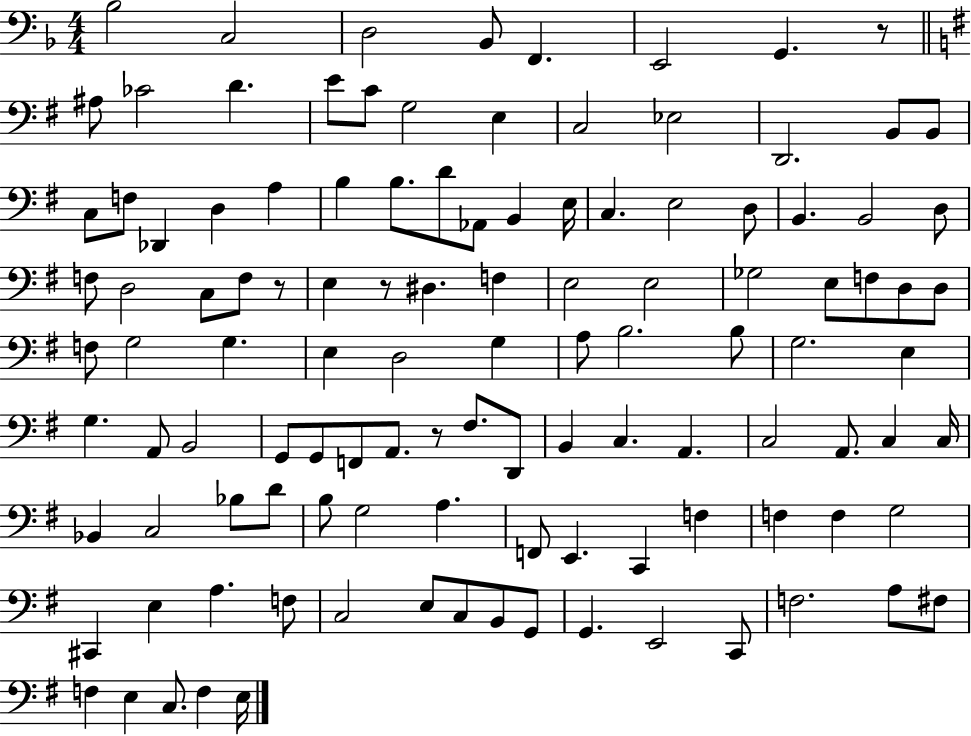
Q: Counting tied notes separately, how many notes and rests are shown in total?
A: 115